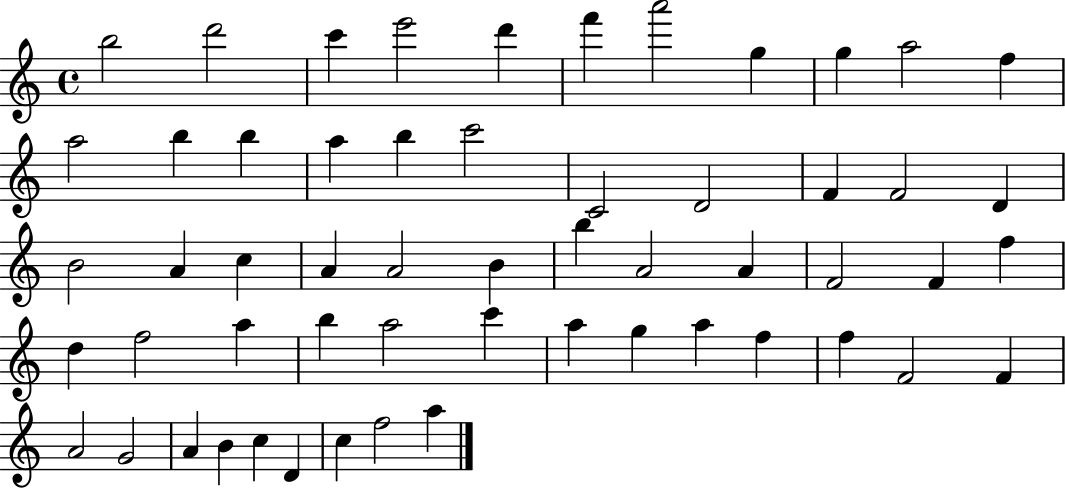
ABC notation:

X:1
T:
M:C
L:1/8
K:C
b4 d'4 | c'2 e'4 d'2 | f'2 a'4 g2 | g2 a4 f2 |
a4 b2 b2 | a2 b2 c'4 | C4 D4 | F2 F4 D2 |
B4 A2 c2 | A2 A4 B2 | b2 A4 A2 | F4 F2 f2 |
d2 f4 a2 | b2 a4 c'2 | a2 g2 a2 f2 | f2 F4 F2 |
A4 G4 | A2 B2 c2 D2 | c2 f4 a2 |]